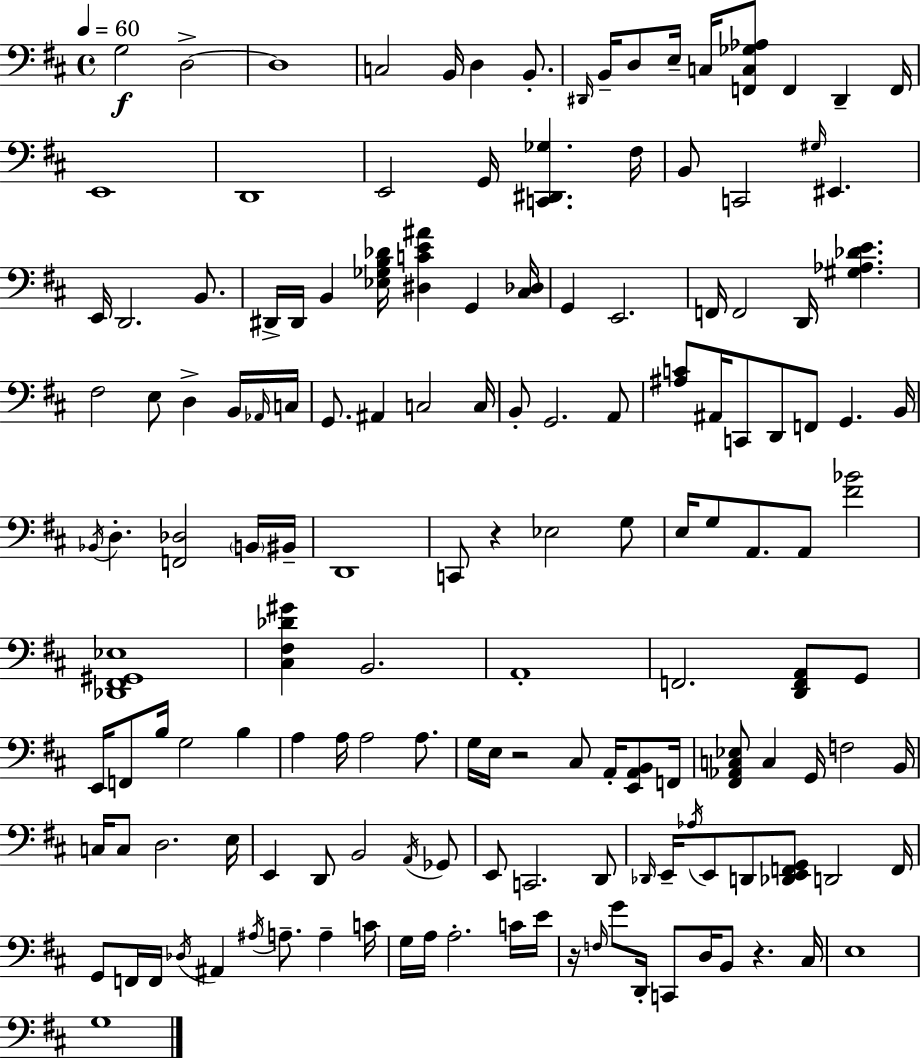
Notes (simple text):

G3/h D3/h D3/w C3/h B2/s D3/q B2/e. {D#2/s} B2/s D3/e E3/s C3/s [F2,C3,Gb3,Ab3]/e F2/q D#2/q F2/s E2/w D2/w E2/h G2/s [C2,D#2,Gb3]/q. F#3/s B2/e C2/h {G#3/s} E#2/q. E2/s D2/h. B2/e. D#2/s D#2/s B2/q [Eb3,Gb3,B3,Db4]/s [D#3,C4,E4,A#4]/q G2/q [C#3,Db3]/s G2/q E2/h. F2/s F2/h D2/s [G#3,Ab3,Db4,E4]/q. F#3/h E3/e D3/q B2/s {Ab2/s} C3/s G2/e. A#2/q C3/h C3/s B2/e G2/h. A2/e [A#3,C4]/e A#2/s C2/e D2/e F2/e G2/q. B2/s {Bb2/s} D3/q. [F2,Db3]/h B2/s B#2/s D2/w C2/e R/q Eb3/h G3/e E3/s G3/e A2/e. A2/e [F#4,Bb4]/h [Db2,F#2,G#2,Eb3]/w [C#3,F#3,Db4,G#4]/q B2/h. A2/w F2/h. [D2,F2,A2]/e G2/e E2/s F2/e B3/s G3/h B3/q A3/q A3/s A3/h A3/e. G3/s E3/s R/h C#3/e A2/s [E2,A2,B2]/e F2/s [F#2,Ab2,C3,Eb3]/e C3/q G2/s F3/h B2/s C3/s C3/e D3/h. E3/s E2/q D2/e B2/h {A2/s} Gb2/e E2/e C2/h. D2/e {Db2/s} E2/s {Ab3/s} E2/e D2/e [Db2,E2,F2,G2]/e D2/h F2/s G2/e F2/s F2/s {Db3/s} A#2/q {A#3/s} A3/e. A3/q C4/s G3/s A3/s A3/h. C4/s E4/s R/s {F3/s} G4/e D2/s C2/e D3/s B2/e R/q. C#3/s E3/w G3/w